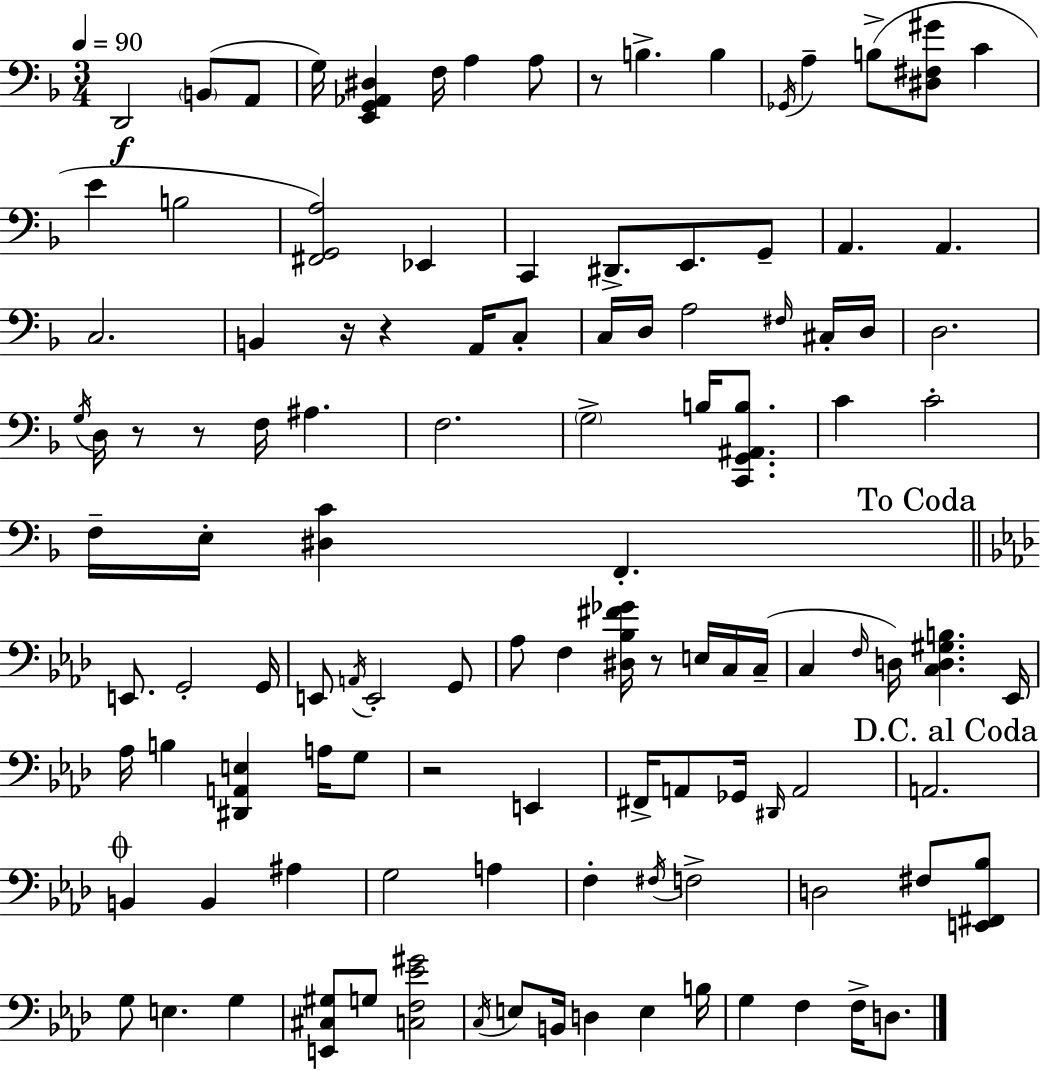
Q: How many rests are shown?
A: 7